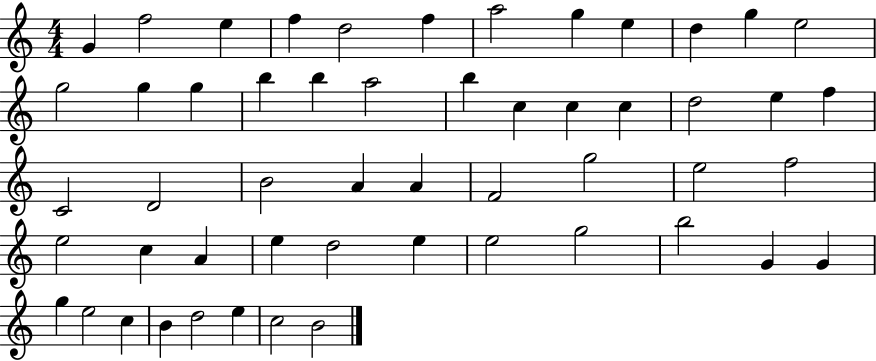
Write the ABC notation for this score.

X:1
T:
M:4/4
L:1/8
K:C
G2 f4 e2 | f2 d4 f2 | a4 g2 e2 | d2 g2 e4 |
g4 g2 g2 | b2 b2 a4 | b2 c2 c2 c2 | d4 e2 f2 |
C4 D4 | B4 A2 A2 | F4 g4 | e4 f4 |
e4 c2 A2 | e2 d4 e2 | e4 g4 | b4 G2 G2 |
g2 e4 c2 | B2 d4 e2 | c4 B4 |]